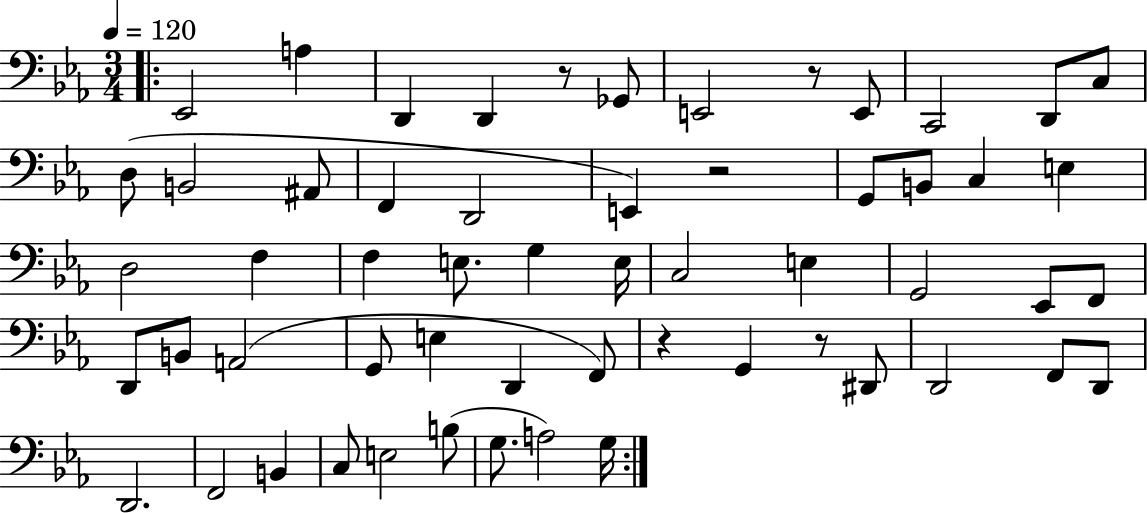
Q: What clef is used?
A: bass